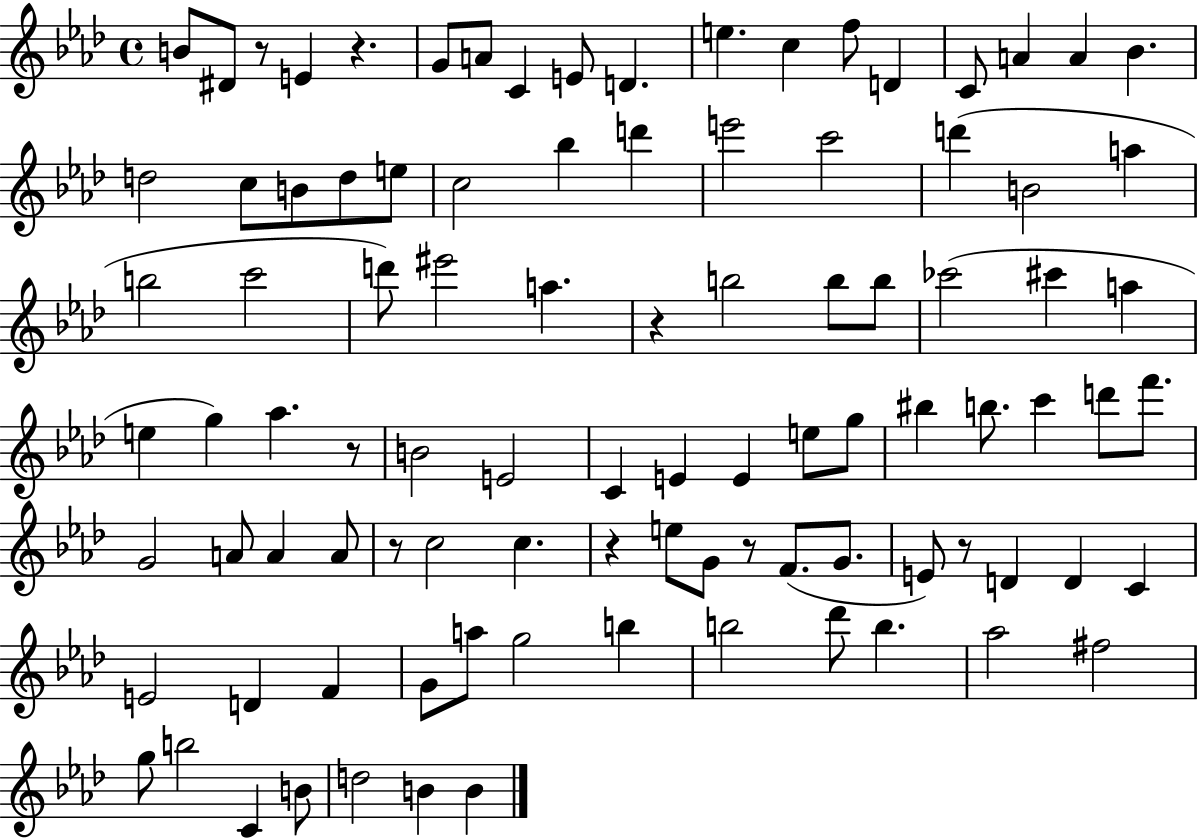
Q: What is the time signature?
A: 4/4